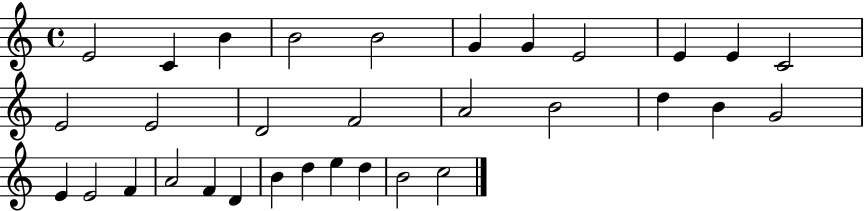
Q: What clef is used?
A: treble